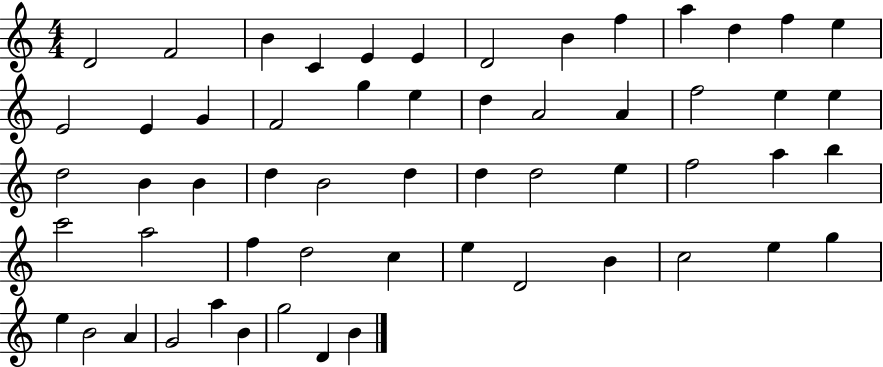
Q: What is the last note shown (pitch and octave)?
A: B4